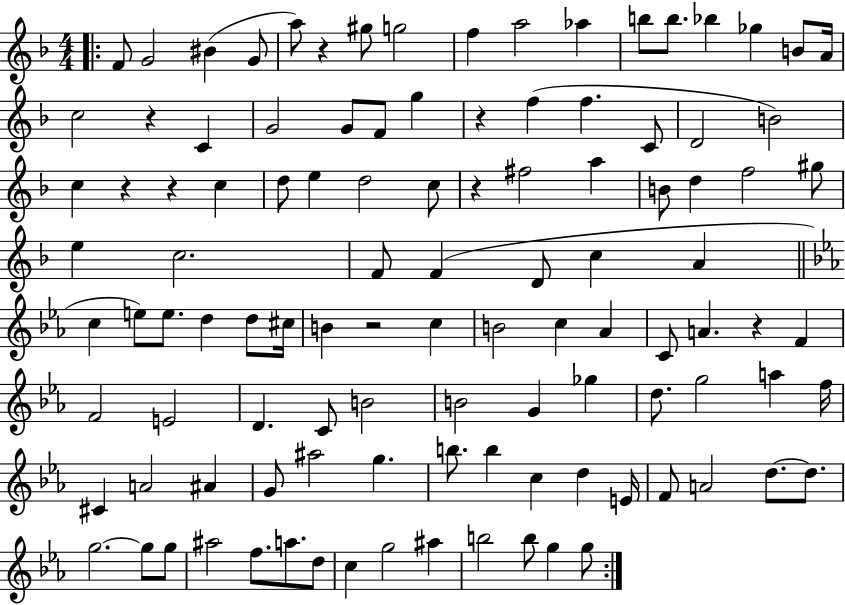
{
  \clef treble
  \numericTimeSignature
  \time 4/4
  \key f \major
  \repeat volta 2 { \bar ".|:" f'8 g'2 bis'4( g'8 | a''8) r4 gis''8 g''2 | f''4 a''2 aes''4 | b''8 b''8. bes''4 ges''4 b'8 a'16 | \break c''2 r4 c'4 | g'2 g'8 f'8 g''4 | r4 f''4( f''4. c'8 | d'2 b'2) | \break c''4 r4 r4 c''4 | d''8 e''4 d''2 c''8 | r4 fis''2 a''4 | b'8 d''4 f''2 gis''8 | \break e''4 c''2. | f'8 f'4( d'8 c''4 a'4 | \bar "||" \break \key ees \major c''4 e''8) e''8. d''4 d''8 cis''16 | b'4 r2 c''4 | b'2 c''4 aes'4 | c'8 a'4. r4 f'4 | \break f'2 e'2 | d'4. c'8 b'2 | b'2 g'4 ges''4 | d''8. g''2 a''4 f''16 | \break cis'4 a'2 ais'4 | g'8 ais''2 g''4. | b''8. b''4 c''4 d''4 e'16 | f'8 a'2 d''8.~ d''8. | \break g''2.~ g''8 g''8 | ais''2 f''8. a''8. d''8 | c''4 g''2 ais''4 | b''2 b''8 g''4 g''8 | \break }
}